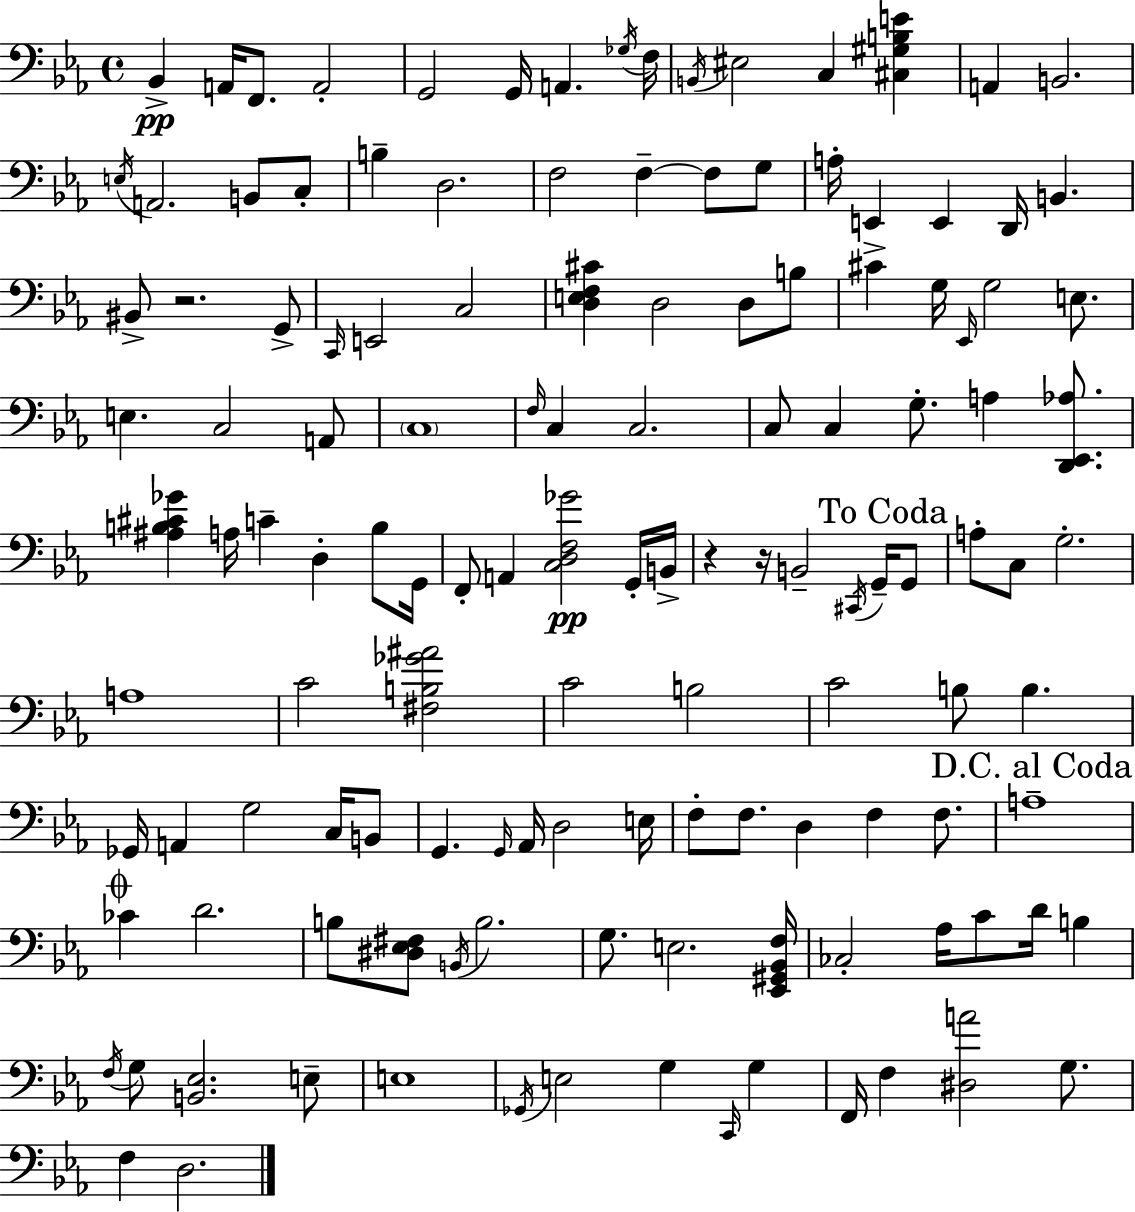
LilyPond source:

{
  \clef bass
  \time 4/4
  \defaultTimeSignature
  \key c \minor
  bes,4->\pp a,16 f,8. a,2-. | g,2 g,16 a,4. \acciaccatura { ges16 } f16 | \acciaccatura { b,16 } eis2 c4 <cis gis b e'>4 | a,4 b,2. | \break \acciaccatura { e16 } a,2. b,8 c8-. | b4-- d2. | f2 f4--~ f8 g8 | a16-. e,4 e,4 d,16 b,4. | \break bis,8-> r2. g,8-> | \grace { c,16 } e,2 c2 | <d e f cis'>4 d2 d8 b8 | cis'4-> g16 \grace { ees,16 } g2 e8. | \break e4. c2 a,8 | \parenthesize c1 | \grace { f16 } c4 c2. | c8 c4 g8.-. a4 <d, ees, aes>8. | \break <ais b cis' ges'>4 a16 c'4-- d4-. b8 g,16 | f,8-. a,4 <c d f ges'>2\pp g,16-. b,16-> | r4 r16 b,2-- \acciaccatura { cis,16 } g,16-- g,8 | \once \override Score.RehearsalMark.break-visibility = #begin-of-line-invisible \once \override Score.RehearsalMark.self-alignment-X = #RIGHT \mark "To Coda" a8-. c8 g2.-. | \break a1 | c'2 <fis b ges' ais'>2 | c'2 b2 | c'2 b8 b4. | \break ges,16 a,4 g2 c16 b,8 | g,4. \grace { g,16 } aes,16 d2 e16 | f8-. f8. d4 f4 f8. | a1-- | \break \once \override Score.RehearsalMark.break-visibility = #begin-of-line-invisible \once \override Score.RehearsalMark.self-alignment-X = #RIGHT \mark "D.C. al Coda" <>^\markup { \musicglyph "scripts.coda" } ces'4 d'2. | b8 <dis ees fis>8 \acciaccatura { b,16 } b2. | g8. e2. <ees, gis, bes, f>16 | ces2-. aes16 c'8 d'16 b4 | \break \acciaccatura { f16 } g8 <b, ees>2. e8-- | e1 | \acciaccatura { ges,16 } e2 g4 \grace { c,16 } g4 | f,16 f4 <dis a'>2 g8. | \break f4 d2. | \bar "|."
}